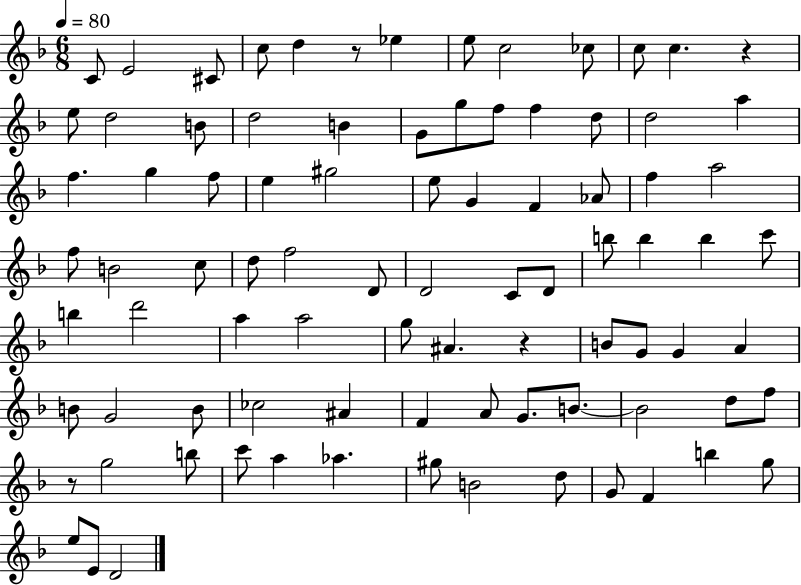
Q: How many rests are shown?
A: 4